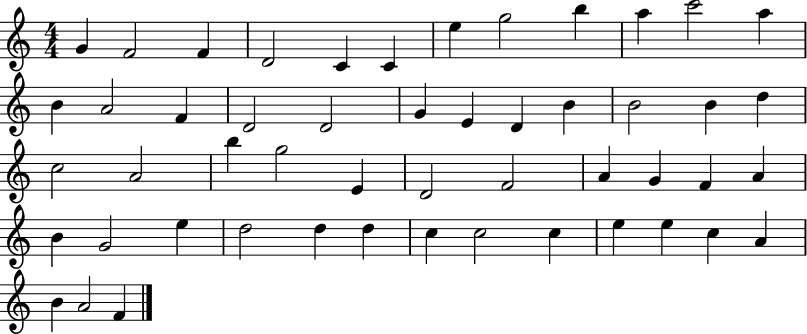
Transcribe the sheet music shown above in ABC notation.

X:1
T:
M:4/4
L:1/8
K:C
G2 F4 F2 | D4 C2 C2 | e2 g4 b2 | a2 c'4 a2 |
B2 A4 F2 | D4 D4 | G2 E2 D2 B2 | B4 B2 d2 |
c4 A4 | b2 g4 E2 | D4 F4 | A2 G2 F2 A2 |
B2 G4 e2 | d4 d2 d2 | c2 c4 c2 | e2 e2 c2 A2 |
B2 A4 F2 |]